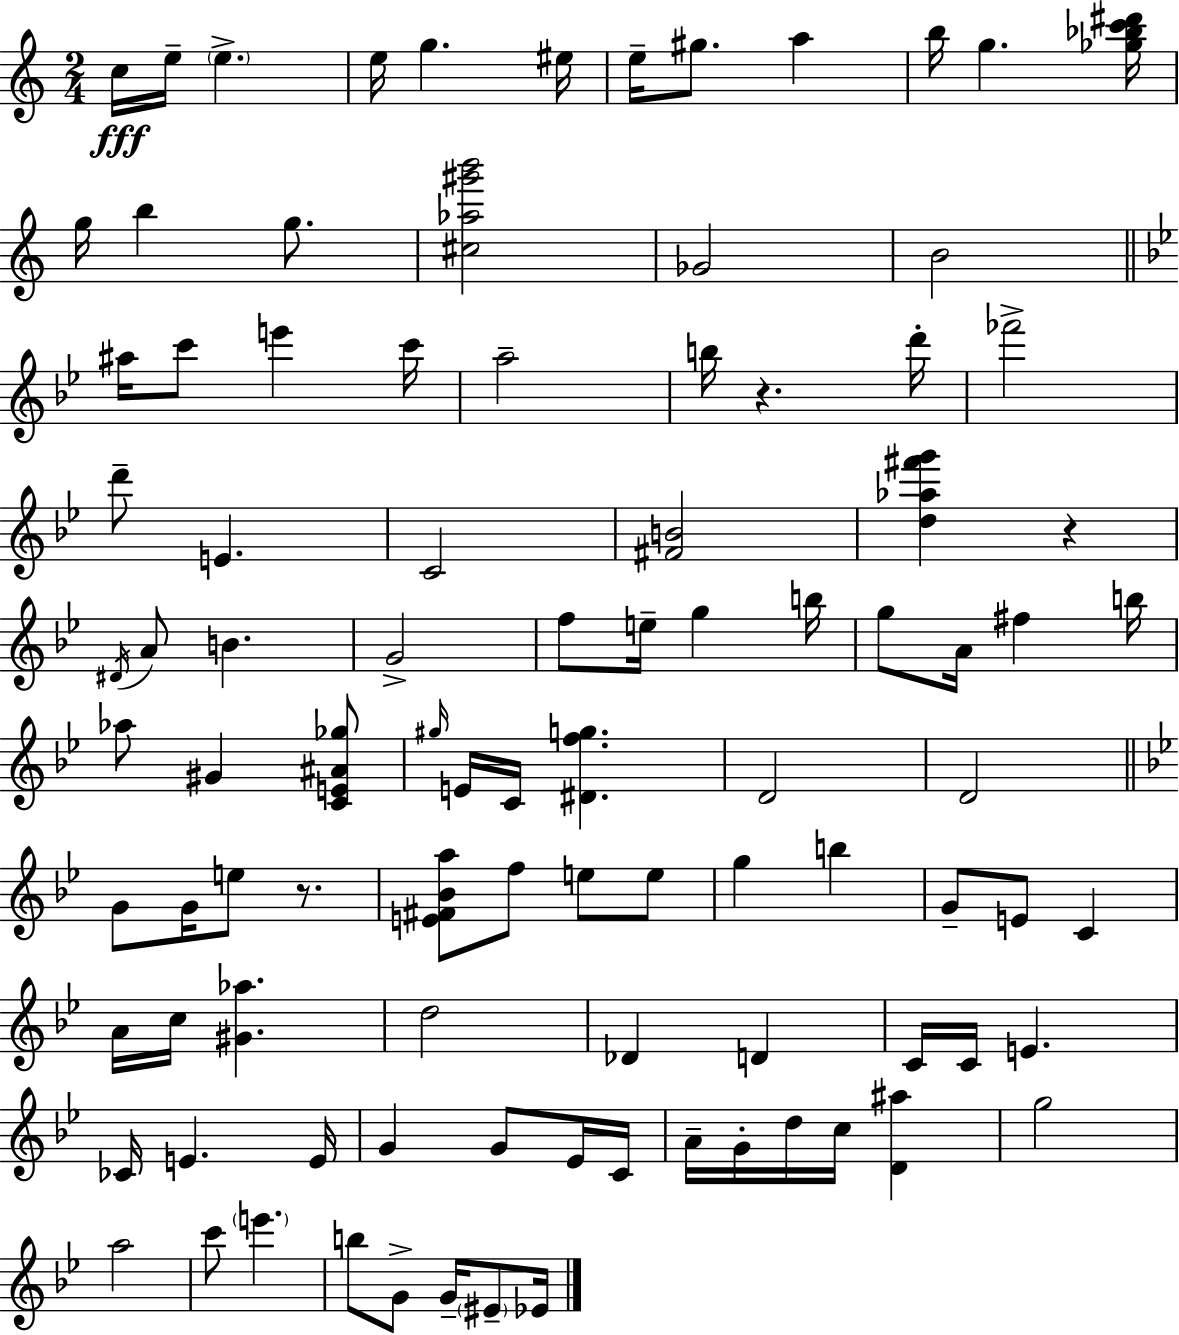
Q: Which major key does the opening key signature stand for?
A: C major